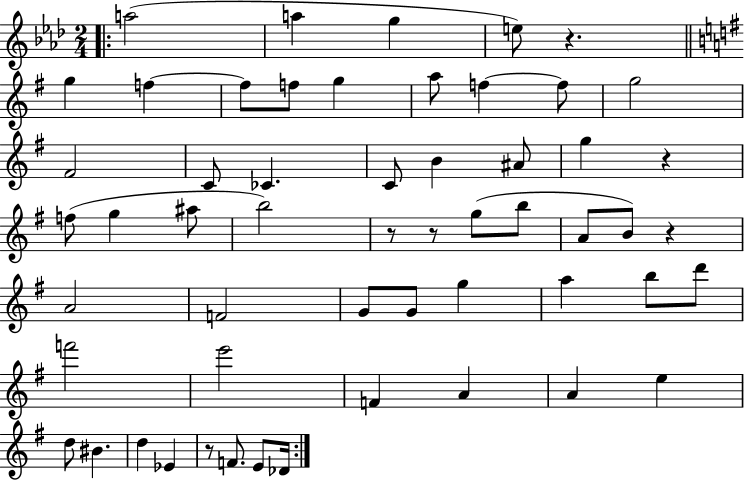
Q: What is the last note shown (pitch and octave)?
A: Db4